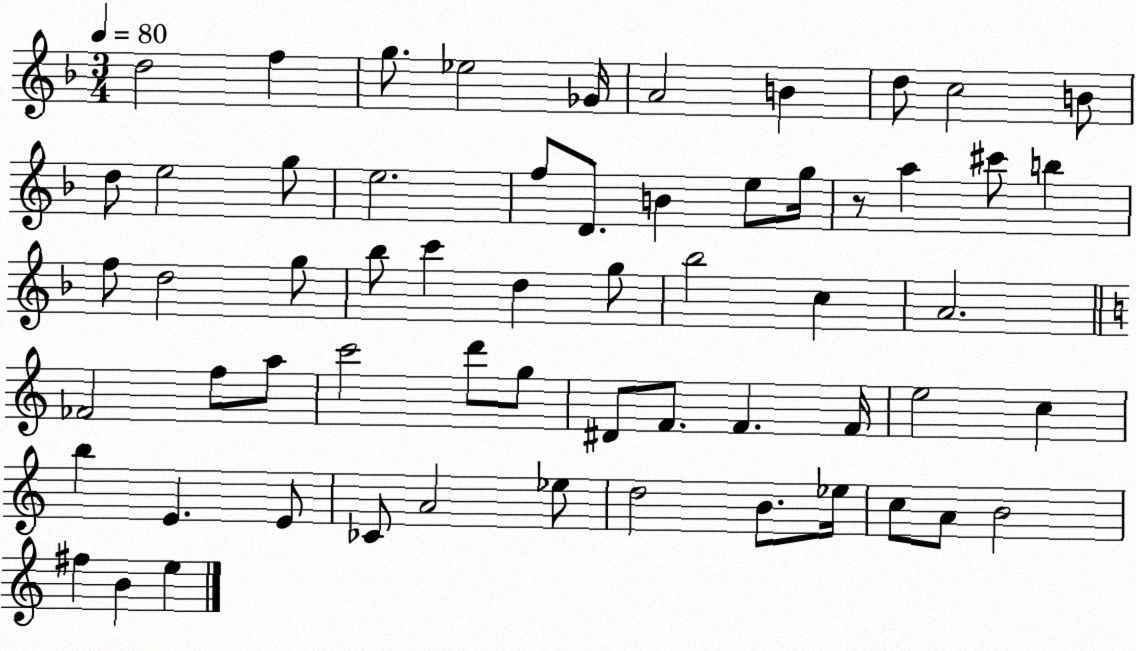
X:1
T:
M:3/4
L:1/8
Q:1/4=80
K:F
d4 f2 | g3/2 _e4 _G/2 | A4 =B2 | d c4 =B |
d e4 g | e6 | f D3/2 =B2 e g/2 | z a2 ^c' =b2 |
f d4 g | b c'2 d2 g | b4 c2 | A6 ||
K:Am
_F4 =f a | c'4 d' g | ^D F3/2 F3 F/2 | e4 c2 |
b2 E3 E | _C A4 _e | d4 B3/2 _e/2 | c A B4 |
^f2 B2 e2 |]